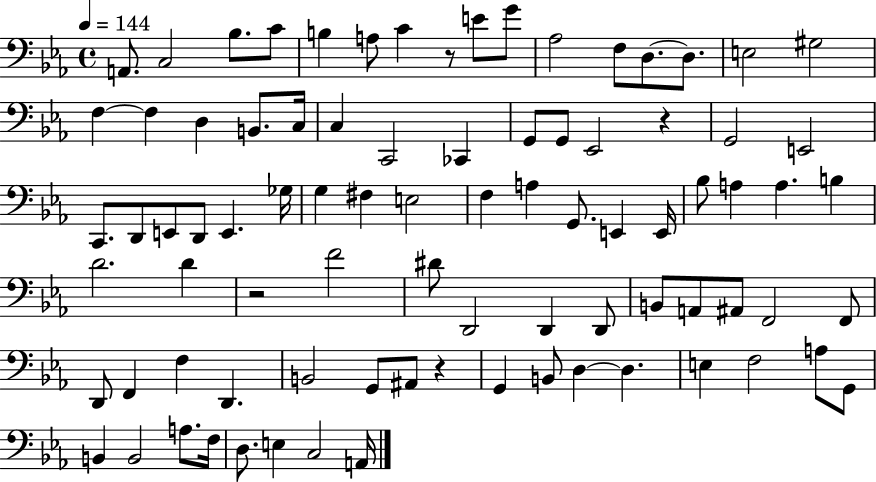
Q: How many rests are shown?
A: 4